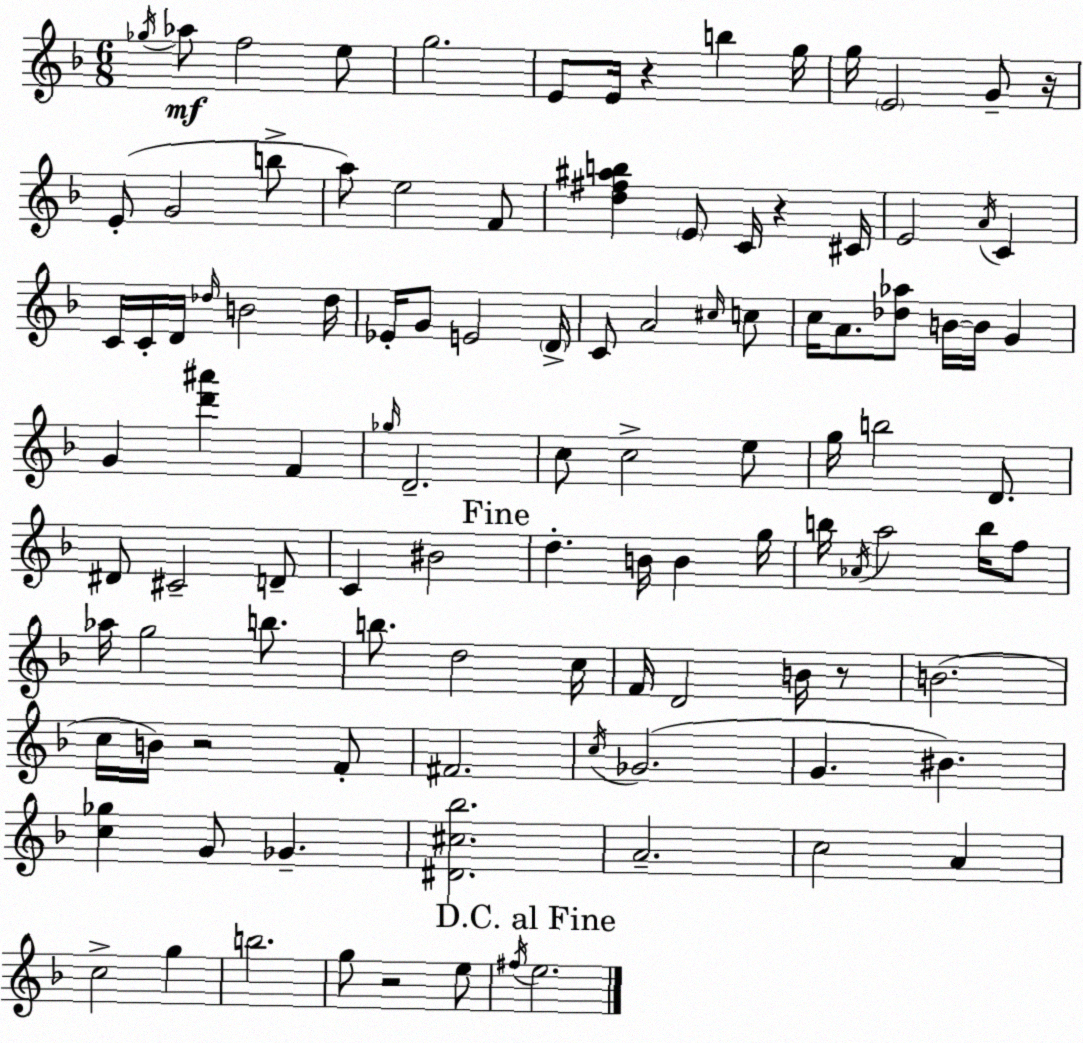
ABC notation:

X:1
T:
M:6/8
L:1/8
K:F
{/_g/2} !mf!_a f4 e | g6 | E E/2 z2 =b2 g/2 | g/2 E4 !tenuto!G z/2 |
(.E G4 !accent!=b | a) e4 F | [d^f^a=b]2 E C/2 z2 ^C/2 | E4 {/A/2} C2 |
C/2 .C/2 D/2 {_d/2} =B4 _d/2 | ._E/2 G =E4 !accent!D/2 | C A4 {^c/2} =c | c/2 A3/2 [_d_a] =B/2- =B/2 G2 |
G2 [d'^a']2 F2 | {_g/2} !tenuto!D6 | c !accent!c4 e | g/2 =b4 D3/2 |
^D !tenuto!^C4 !tenuto!=D | C2 ^B4 "^Fine"| .d3 =B/2 =B2 g/2 | =b/2 {/_A/2} =a4 =b/2 f |
_a/2 g4 =b3/2 | =b3/2 d4 c/2 | F/2 D4 =B/2 z | (=B6 |
c/2 =B/2) z4 .F | ^F6 | {/c/2} (_G6 | G3 ^B3) |
[c_g]2 =G !tenuto!_G3 | [^D^cb]6 | !tenuto!A6 | c4 A2 |
!accent!c4 g2 | =b6 | g z4 e | {/^f/2} e6 "^D.C. al Fine"|]